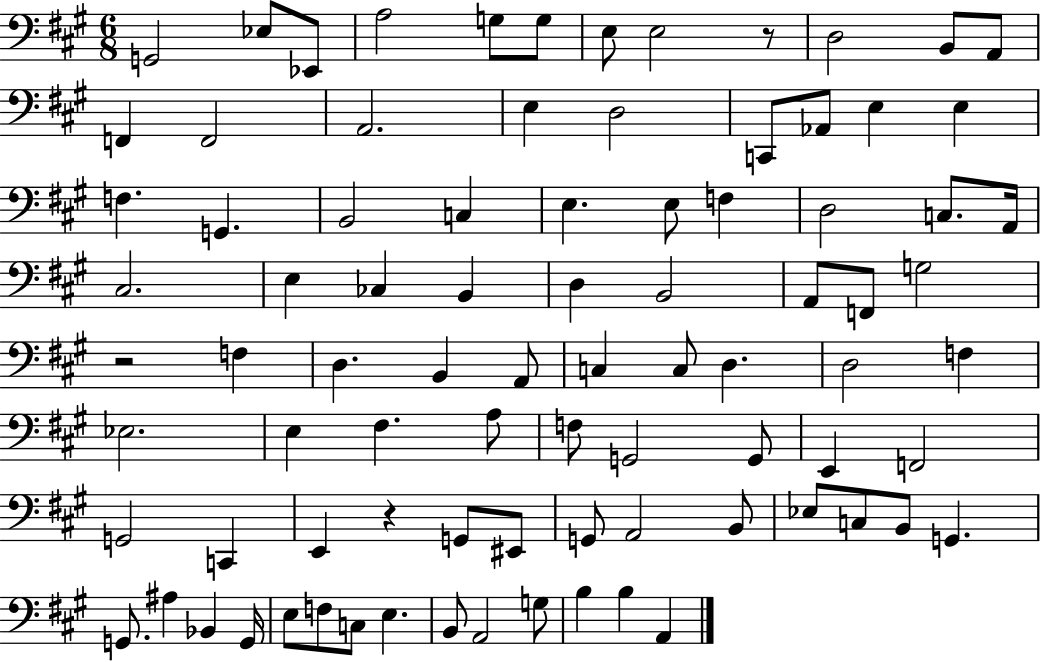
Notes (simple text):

G2/h Eb3/e Eb2/e A3/h G3/e G3/e E3/e E3/h R/e D3/h B2/e A2/e F2/q F2/h A2/h. E3/q D3/h C2/e Ab2/e E3/q E3/q F3/q. G2/q. B2/h C3/q E3/q. E3/e F3/q D3/h C3/e. A2/s C#3/h. E3/q Cb3/q B2/q D3/q B2/h A2/e F2/e G3/h R/h F3/q D3/q. B2/q A2/e C3/q C3/e D3/q. D3/h F3/q Eb3/h. E3/q F#3/q. A3/e F3/e G2/h G2/e E2/q F2/h G2/h C2/q E2/q R/q G2/e E#2/e G2/e A2/h B2/e Eb3/e C3/e B2/e G2/q. G2/e. A#3/q Bb2/q G2/s E3/e F3/e C3/e E3/q. B2/e A2/h G3/e B3/q B3/q A2/q